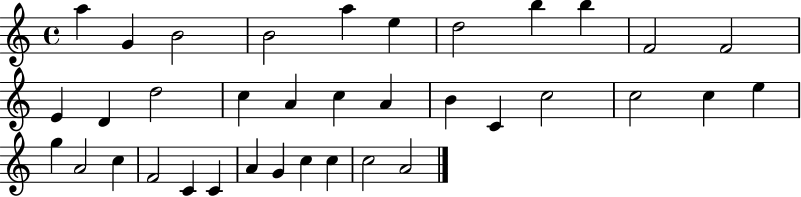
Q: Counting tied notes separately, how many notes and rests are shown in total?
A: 36